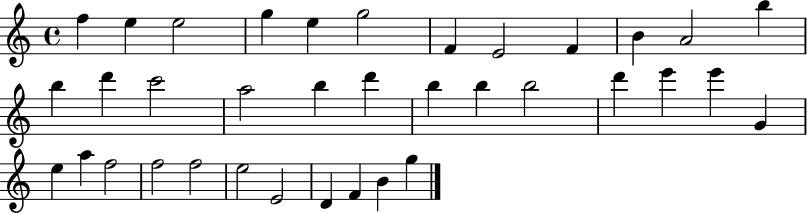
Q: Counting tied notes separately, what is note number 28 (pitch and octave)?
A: F5